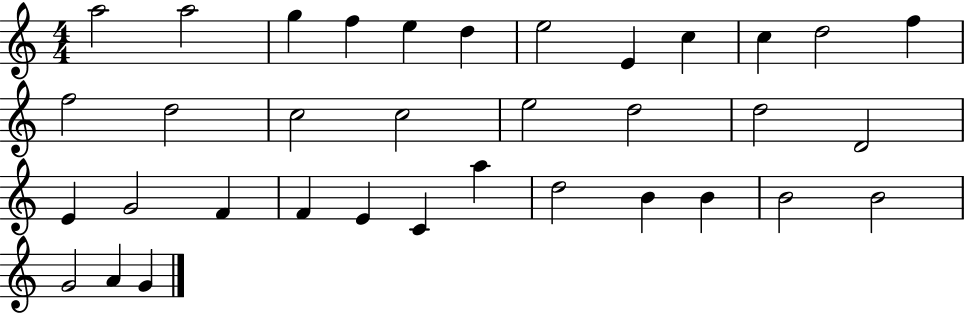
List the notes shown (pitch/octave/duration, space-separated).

A5/h A5/h G5/q F5/q E5/q D5/q E5/h E4/q C5/q C5/q D5/h F5/q F5/h D5/h C5/h C5/h E5/h D5/h D5/h D4/h E4/q G4/h F4/q F4/q E4/q C4/q A5/q D5/h B4/q B4/q B4/h B4/h G4/h A4/q G4/q